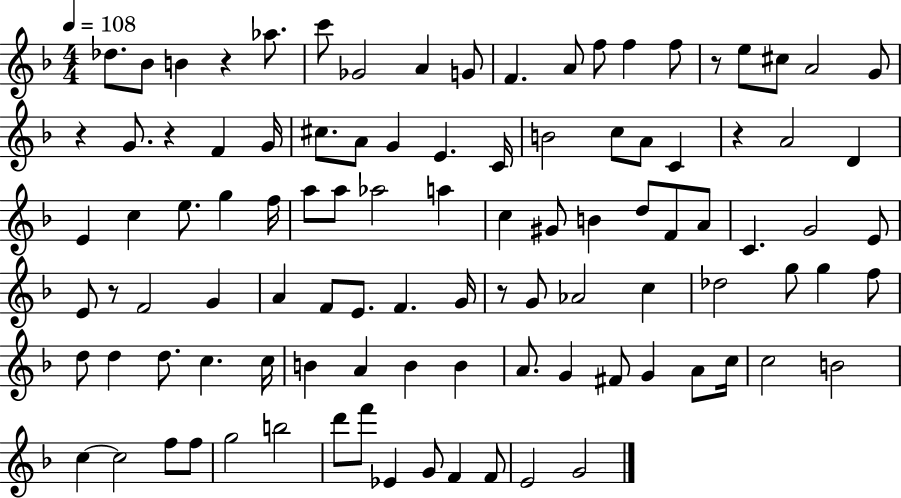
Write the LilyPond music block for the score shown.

{
  \clef treble
  \numericTimeSignature
  \time 4/4
  \key f \major
  \tempo 4 = 108
  des''8. bes'8 b'4 r4 aes''8. | c'''8 ges'2 a'4 g'8 | f'4. a'8 f''8 f''4 f''8 | r8 e''8 cis''8 a'2 g'8 | \break r4 g'8. r4 f'4 g'16 | cis''8. a'8 g'4 e'4. c'16 | b'2 c''8 a'8 c'4 | r4 a'2 d'4 | \break e'4 c''4 e''8. g''4 f''16 | a''8 a''8 aes''2 a''4 | c''4 gis'8 b'4 d''8 f'8 a'8 | c'4. g'2 e'8 | \break e'8 r8 f'2 g'4 | a'4 f'8 e'8. f'4. g'16 | r8 g'8 aes'2 c''4 | des''2 g''8 g''4 f''8 | \break d''8 d''4 d''8. c''4. c''16 | b'4 a'4 b'4 b'4 | a'8. g'4 fis'8 g'4 a'8 c''16 | c''2 b'2 | \break c''4~ c''2 f''8 f''8 | g''2 b''2 | d'''8 f'''8 ees'4 g'8 f'4 f'8 | e'2 g'2 | \break \bar "|."
}